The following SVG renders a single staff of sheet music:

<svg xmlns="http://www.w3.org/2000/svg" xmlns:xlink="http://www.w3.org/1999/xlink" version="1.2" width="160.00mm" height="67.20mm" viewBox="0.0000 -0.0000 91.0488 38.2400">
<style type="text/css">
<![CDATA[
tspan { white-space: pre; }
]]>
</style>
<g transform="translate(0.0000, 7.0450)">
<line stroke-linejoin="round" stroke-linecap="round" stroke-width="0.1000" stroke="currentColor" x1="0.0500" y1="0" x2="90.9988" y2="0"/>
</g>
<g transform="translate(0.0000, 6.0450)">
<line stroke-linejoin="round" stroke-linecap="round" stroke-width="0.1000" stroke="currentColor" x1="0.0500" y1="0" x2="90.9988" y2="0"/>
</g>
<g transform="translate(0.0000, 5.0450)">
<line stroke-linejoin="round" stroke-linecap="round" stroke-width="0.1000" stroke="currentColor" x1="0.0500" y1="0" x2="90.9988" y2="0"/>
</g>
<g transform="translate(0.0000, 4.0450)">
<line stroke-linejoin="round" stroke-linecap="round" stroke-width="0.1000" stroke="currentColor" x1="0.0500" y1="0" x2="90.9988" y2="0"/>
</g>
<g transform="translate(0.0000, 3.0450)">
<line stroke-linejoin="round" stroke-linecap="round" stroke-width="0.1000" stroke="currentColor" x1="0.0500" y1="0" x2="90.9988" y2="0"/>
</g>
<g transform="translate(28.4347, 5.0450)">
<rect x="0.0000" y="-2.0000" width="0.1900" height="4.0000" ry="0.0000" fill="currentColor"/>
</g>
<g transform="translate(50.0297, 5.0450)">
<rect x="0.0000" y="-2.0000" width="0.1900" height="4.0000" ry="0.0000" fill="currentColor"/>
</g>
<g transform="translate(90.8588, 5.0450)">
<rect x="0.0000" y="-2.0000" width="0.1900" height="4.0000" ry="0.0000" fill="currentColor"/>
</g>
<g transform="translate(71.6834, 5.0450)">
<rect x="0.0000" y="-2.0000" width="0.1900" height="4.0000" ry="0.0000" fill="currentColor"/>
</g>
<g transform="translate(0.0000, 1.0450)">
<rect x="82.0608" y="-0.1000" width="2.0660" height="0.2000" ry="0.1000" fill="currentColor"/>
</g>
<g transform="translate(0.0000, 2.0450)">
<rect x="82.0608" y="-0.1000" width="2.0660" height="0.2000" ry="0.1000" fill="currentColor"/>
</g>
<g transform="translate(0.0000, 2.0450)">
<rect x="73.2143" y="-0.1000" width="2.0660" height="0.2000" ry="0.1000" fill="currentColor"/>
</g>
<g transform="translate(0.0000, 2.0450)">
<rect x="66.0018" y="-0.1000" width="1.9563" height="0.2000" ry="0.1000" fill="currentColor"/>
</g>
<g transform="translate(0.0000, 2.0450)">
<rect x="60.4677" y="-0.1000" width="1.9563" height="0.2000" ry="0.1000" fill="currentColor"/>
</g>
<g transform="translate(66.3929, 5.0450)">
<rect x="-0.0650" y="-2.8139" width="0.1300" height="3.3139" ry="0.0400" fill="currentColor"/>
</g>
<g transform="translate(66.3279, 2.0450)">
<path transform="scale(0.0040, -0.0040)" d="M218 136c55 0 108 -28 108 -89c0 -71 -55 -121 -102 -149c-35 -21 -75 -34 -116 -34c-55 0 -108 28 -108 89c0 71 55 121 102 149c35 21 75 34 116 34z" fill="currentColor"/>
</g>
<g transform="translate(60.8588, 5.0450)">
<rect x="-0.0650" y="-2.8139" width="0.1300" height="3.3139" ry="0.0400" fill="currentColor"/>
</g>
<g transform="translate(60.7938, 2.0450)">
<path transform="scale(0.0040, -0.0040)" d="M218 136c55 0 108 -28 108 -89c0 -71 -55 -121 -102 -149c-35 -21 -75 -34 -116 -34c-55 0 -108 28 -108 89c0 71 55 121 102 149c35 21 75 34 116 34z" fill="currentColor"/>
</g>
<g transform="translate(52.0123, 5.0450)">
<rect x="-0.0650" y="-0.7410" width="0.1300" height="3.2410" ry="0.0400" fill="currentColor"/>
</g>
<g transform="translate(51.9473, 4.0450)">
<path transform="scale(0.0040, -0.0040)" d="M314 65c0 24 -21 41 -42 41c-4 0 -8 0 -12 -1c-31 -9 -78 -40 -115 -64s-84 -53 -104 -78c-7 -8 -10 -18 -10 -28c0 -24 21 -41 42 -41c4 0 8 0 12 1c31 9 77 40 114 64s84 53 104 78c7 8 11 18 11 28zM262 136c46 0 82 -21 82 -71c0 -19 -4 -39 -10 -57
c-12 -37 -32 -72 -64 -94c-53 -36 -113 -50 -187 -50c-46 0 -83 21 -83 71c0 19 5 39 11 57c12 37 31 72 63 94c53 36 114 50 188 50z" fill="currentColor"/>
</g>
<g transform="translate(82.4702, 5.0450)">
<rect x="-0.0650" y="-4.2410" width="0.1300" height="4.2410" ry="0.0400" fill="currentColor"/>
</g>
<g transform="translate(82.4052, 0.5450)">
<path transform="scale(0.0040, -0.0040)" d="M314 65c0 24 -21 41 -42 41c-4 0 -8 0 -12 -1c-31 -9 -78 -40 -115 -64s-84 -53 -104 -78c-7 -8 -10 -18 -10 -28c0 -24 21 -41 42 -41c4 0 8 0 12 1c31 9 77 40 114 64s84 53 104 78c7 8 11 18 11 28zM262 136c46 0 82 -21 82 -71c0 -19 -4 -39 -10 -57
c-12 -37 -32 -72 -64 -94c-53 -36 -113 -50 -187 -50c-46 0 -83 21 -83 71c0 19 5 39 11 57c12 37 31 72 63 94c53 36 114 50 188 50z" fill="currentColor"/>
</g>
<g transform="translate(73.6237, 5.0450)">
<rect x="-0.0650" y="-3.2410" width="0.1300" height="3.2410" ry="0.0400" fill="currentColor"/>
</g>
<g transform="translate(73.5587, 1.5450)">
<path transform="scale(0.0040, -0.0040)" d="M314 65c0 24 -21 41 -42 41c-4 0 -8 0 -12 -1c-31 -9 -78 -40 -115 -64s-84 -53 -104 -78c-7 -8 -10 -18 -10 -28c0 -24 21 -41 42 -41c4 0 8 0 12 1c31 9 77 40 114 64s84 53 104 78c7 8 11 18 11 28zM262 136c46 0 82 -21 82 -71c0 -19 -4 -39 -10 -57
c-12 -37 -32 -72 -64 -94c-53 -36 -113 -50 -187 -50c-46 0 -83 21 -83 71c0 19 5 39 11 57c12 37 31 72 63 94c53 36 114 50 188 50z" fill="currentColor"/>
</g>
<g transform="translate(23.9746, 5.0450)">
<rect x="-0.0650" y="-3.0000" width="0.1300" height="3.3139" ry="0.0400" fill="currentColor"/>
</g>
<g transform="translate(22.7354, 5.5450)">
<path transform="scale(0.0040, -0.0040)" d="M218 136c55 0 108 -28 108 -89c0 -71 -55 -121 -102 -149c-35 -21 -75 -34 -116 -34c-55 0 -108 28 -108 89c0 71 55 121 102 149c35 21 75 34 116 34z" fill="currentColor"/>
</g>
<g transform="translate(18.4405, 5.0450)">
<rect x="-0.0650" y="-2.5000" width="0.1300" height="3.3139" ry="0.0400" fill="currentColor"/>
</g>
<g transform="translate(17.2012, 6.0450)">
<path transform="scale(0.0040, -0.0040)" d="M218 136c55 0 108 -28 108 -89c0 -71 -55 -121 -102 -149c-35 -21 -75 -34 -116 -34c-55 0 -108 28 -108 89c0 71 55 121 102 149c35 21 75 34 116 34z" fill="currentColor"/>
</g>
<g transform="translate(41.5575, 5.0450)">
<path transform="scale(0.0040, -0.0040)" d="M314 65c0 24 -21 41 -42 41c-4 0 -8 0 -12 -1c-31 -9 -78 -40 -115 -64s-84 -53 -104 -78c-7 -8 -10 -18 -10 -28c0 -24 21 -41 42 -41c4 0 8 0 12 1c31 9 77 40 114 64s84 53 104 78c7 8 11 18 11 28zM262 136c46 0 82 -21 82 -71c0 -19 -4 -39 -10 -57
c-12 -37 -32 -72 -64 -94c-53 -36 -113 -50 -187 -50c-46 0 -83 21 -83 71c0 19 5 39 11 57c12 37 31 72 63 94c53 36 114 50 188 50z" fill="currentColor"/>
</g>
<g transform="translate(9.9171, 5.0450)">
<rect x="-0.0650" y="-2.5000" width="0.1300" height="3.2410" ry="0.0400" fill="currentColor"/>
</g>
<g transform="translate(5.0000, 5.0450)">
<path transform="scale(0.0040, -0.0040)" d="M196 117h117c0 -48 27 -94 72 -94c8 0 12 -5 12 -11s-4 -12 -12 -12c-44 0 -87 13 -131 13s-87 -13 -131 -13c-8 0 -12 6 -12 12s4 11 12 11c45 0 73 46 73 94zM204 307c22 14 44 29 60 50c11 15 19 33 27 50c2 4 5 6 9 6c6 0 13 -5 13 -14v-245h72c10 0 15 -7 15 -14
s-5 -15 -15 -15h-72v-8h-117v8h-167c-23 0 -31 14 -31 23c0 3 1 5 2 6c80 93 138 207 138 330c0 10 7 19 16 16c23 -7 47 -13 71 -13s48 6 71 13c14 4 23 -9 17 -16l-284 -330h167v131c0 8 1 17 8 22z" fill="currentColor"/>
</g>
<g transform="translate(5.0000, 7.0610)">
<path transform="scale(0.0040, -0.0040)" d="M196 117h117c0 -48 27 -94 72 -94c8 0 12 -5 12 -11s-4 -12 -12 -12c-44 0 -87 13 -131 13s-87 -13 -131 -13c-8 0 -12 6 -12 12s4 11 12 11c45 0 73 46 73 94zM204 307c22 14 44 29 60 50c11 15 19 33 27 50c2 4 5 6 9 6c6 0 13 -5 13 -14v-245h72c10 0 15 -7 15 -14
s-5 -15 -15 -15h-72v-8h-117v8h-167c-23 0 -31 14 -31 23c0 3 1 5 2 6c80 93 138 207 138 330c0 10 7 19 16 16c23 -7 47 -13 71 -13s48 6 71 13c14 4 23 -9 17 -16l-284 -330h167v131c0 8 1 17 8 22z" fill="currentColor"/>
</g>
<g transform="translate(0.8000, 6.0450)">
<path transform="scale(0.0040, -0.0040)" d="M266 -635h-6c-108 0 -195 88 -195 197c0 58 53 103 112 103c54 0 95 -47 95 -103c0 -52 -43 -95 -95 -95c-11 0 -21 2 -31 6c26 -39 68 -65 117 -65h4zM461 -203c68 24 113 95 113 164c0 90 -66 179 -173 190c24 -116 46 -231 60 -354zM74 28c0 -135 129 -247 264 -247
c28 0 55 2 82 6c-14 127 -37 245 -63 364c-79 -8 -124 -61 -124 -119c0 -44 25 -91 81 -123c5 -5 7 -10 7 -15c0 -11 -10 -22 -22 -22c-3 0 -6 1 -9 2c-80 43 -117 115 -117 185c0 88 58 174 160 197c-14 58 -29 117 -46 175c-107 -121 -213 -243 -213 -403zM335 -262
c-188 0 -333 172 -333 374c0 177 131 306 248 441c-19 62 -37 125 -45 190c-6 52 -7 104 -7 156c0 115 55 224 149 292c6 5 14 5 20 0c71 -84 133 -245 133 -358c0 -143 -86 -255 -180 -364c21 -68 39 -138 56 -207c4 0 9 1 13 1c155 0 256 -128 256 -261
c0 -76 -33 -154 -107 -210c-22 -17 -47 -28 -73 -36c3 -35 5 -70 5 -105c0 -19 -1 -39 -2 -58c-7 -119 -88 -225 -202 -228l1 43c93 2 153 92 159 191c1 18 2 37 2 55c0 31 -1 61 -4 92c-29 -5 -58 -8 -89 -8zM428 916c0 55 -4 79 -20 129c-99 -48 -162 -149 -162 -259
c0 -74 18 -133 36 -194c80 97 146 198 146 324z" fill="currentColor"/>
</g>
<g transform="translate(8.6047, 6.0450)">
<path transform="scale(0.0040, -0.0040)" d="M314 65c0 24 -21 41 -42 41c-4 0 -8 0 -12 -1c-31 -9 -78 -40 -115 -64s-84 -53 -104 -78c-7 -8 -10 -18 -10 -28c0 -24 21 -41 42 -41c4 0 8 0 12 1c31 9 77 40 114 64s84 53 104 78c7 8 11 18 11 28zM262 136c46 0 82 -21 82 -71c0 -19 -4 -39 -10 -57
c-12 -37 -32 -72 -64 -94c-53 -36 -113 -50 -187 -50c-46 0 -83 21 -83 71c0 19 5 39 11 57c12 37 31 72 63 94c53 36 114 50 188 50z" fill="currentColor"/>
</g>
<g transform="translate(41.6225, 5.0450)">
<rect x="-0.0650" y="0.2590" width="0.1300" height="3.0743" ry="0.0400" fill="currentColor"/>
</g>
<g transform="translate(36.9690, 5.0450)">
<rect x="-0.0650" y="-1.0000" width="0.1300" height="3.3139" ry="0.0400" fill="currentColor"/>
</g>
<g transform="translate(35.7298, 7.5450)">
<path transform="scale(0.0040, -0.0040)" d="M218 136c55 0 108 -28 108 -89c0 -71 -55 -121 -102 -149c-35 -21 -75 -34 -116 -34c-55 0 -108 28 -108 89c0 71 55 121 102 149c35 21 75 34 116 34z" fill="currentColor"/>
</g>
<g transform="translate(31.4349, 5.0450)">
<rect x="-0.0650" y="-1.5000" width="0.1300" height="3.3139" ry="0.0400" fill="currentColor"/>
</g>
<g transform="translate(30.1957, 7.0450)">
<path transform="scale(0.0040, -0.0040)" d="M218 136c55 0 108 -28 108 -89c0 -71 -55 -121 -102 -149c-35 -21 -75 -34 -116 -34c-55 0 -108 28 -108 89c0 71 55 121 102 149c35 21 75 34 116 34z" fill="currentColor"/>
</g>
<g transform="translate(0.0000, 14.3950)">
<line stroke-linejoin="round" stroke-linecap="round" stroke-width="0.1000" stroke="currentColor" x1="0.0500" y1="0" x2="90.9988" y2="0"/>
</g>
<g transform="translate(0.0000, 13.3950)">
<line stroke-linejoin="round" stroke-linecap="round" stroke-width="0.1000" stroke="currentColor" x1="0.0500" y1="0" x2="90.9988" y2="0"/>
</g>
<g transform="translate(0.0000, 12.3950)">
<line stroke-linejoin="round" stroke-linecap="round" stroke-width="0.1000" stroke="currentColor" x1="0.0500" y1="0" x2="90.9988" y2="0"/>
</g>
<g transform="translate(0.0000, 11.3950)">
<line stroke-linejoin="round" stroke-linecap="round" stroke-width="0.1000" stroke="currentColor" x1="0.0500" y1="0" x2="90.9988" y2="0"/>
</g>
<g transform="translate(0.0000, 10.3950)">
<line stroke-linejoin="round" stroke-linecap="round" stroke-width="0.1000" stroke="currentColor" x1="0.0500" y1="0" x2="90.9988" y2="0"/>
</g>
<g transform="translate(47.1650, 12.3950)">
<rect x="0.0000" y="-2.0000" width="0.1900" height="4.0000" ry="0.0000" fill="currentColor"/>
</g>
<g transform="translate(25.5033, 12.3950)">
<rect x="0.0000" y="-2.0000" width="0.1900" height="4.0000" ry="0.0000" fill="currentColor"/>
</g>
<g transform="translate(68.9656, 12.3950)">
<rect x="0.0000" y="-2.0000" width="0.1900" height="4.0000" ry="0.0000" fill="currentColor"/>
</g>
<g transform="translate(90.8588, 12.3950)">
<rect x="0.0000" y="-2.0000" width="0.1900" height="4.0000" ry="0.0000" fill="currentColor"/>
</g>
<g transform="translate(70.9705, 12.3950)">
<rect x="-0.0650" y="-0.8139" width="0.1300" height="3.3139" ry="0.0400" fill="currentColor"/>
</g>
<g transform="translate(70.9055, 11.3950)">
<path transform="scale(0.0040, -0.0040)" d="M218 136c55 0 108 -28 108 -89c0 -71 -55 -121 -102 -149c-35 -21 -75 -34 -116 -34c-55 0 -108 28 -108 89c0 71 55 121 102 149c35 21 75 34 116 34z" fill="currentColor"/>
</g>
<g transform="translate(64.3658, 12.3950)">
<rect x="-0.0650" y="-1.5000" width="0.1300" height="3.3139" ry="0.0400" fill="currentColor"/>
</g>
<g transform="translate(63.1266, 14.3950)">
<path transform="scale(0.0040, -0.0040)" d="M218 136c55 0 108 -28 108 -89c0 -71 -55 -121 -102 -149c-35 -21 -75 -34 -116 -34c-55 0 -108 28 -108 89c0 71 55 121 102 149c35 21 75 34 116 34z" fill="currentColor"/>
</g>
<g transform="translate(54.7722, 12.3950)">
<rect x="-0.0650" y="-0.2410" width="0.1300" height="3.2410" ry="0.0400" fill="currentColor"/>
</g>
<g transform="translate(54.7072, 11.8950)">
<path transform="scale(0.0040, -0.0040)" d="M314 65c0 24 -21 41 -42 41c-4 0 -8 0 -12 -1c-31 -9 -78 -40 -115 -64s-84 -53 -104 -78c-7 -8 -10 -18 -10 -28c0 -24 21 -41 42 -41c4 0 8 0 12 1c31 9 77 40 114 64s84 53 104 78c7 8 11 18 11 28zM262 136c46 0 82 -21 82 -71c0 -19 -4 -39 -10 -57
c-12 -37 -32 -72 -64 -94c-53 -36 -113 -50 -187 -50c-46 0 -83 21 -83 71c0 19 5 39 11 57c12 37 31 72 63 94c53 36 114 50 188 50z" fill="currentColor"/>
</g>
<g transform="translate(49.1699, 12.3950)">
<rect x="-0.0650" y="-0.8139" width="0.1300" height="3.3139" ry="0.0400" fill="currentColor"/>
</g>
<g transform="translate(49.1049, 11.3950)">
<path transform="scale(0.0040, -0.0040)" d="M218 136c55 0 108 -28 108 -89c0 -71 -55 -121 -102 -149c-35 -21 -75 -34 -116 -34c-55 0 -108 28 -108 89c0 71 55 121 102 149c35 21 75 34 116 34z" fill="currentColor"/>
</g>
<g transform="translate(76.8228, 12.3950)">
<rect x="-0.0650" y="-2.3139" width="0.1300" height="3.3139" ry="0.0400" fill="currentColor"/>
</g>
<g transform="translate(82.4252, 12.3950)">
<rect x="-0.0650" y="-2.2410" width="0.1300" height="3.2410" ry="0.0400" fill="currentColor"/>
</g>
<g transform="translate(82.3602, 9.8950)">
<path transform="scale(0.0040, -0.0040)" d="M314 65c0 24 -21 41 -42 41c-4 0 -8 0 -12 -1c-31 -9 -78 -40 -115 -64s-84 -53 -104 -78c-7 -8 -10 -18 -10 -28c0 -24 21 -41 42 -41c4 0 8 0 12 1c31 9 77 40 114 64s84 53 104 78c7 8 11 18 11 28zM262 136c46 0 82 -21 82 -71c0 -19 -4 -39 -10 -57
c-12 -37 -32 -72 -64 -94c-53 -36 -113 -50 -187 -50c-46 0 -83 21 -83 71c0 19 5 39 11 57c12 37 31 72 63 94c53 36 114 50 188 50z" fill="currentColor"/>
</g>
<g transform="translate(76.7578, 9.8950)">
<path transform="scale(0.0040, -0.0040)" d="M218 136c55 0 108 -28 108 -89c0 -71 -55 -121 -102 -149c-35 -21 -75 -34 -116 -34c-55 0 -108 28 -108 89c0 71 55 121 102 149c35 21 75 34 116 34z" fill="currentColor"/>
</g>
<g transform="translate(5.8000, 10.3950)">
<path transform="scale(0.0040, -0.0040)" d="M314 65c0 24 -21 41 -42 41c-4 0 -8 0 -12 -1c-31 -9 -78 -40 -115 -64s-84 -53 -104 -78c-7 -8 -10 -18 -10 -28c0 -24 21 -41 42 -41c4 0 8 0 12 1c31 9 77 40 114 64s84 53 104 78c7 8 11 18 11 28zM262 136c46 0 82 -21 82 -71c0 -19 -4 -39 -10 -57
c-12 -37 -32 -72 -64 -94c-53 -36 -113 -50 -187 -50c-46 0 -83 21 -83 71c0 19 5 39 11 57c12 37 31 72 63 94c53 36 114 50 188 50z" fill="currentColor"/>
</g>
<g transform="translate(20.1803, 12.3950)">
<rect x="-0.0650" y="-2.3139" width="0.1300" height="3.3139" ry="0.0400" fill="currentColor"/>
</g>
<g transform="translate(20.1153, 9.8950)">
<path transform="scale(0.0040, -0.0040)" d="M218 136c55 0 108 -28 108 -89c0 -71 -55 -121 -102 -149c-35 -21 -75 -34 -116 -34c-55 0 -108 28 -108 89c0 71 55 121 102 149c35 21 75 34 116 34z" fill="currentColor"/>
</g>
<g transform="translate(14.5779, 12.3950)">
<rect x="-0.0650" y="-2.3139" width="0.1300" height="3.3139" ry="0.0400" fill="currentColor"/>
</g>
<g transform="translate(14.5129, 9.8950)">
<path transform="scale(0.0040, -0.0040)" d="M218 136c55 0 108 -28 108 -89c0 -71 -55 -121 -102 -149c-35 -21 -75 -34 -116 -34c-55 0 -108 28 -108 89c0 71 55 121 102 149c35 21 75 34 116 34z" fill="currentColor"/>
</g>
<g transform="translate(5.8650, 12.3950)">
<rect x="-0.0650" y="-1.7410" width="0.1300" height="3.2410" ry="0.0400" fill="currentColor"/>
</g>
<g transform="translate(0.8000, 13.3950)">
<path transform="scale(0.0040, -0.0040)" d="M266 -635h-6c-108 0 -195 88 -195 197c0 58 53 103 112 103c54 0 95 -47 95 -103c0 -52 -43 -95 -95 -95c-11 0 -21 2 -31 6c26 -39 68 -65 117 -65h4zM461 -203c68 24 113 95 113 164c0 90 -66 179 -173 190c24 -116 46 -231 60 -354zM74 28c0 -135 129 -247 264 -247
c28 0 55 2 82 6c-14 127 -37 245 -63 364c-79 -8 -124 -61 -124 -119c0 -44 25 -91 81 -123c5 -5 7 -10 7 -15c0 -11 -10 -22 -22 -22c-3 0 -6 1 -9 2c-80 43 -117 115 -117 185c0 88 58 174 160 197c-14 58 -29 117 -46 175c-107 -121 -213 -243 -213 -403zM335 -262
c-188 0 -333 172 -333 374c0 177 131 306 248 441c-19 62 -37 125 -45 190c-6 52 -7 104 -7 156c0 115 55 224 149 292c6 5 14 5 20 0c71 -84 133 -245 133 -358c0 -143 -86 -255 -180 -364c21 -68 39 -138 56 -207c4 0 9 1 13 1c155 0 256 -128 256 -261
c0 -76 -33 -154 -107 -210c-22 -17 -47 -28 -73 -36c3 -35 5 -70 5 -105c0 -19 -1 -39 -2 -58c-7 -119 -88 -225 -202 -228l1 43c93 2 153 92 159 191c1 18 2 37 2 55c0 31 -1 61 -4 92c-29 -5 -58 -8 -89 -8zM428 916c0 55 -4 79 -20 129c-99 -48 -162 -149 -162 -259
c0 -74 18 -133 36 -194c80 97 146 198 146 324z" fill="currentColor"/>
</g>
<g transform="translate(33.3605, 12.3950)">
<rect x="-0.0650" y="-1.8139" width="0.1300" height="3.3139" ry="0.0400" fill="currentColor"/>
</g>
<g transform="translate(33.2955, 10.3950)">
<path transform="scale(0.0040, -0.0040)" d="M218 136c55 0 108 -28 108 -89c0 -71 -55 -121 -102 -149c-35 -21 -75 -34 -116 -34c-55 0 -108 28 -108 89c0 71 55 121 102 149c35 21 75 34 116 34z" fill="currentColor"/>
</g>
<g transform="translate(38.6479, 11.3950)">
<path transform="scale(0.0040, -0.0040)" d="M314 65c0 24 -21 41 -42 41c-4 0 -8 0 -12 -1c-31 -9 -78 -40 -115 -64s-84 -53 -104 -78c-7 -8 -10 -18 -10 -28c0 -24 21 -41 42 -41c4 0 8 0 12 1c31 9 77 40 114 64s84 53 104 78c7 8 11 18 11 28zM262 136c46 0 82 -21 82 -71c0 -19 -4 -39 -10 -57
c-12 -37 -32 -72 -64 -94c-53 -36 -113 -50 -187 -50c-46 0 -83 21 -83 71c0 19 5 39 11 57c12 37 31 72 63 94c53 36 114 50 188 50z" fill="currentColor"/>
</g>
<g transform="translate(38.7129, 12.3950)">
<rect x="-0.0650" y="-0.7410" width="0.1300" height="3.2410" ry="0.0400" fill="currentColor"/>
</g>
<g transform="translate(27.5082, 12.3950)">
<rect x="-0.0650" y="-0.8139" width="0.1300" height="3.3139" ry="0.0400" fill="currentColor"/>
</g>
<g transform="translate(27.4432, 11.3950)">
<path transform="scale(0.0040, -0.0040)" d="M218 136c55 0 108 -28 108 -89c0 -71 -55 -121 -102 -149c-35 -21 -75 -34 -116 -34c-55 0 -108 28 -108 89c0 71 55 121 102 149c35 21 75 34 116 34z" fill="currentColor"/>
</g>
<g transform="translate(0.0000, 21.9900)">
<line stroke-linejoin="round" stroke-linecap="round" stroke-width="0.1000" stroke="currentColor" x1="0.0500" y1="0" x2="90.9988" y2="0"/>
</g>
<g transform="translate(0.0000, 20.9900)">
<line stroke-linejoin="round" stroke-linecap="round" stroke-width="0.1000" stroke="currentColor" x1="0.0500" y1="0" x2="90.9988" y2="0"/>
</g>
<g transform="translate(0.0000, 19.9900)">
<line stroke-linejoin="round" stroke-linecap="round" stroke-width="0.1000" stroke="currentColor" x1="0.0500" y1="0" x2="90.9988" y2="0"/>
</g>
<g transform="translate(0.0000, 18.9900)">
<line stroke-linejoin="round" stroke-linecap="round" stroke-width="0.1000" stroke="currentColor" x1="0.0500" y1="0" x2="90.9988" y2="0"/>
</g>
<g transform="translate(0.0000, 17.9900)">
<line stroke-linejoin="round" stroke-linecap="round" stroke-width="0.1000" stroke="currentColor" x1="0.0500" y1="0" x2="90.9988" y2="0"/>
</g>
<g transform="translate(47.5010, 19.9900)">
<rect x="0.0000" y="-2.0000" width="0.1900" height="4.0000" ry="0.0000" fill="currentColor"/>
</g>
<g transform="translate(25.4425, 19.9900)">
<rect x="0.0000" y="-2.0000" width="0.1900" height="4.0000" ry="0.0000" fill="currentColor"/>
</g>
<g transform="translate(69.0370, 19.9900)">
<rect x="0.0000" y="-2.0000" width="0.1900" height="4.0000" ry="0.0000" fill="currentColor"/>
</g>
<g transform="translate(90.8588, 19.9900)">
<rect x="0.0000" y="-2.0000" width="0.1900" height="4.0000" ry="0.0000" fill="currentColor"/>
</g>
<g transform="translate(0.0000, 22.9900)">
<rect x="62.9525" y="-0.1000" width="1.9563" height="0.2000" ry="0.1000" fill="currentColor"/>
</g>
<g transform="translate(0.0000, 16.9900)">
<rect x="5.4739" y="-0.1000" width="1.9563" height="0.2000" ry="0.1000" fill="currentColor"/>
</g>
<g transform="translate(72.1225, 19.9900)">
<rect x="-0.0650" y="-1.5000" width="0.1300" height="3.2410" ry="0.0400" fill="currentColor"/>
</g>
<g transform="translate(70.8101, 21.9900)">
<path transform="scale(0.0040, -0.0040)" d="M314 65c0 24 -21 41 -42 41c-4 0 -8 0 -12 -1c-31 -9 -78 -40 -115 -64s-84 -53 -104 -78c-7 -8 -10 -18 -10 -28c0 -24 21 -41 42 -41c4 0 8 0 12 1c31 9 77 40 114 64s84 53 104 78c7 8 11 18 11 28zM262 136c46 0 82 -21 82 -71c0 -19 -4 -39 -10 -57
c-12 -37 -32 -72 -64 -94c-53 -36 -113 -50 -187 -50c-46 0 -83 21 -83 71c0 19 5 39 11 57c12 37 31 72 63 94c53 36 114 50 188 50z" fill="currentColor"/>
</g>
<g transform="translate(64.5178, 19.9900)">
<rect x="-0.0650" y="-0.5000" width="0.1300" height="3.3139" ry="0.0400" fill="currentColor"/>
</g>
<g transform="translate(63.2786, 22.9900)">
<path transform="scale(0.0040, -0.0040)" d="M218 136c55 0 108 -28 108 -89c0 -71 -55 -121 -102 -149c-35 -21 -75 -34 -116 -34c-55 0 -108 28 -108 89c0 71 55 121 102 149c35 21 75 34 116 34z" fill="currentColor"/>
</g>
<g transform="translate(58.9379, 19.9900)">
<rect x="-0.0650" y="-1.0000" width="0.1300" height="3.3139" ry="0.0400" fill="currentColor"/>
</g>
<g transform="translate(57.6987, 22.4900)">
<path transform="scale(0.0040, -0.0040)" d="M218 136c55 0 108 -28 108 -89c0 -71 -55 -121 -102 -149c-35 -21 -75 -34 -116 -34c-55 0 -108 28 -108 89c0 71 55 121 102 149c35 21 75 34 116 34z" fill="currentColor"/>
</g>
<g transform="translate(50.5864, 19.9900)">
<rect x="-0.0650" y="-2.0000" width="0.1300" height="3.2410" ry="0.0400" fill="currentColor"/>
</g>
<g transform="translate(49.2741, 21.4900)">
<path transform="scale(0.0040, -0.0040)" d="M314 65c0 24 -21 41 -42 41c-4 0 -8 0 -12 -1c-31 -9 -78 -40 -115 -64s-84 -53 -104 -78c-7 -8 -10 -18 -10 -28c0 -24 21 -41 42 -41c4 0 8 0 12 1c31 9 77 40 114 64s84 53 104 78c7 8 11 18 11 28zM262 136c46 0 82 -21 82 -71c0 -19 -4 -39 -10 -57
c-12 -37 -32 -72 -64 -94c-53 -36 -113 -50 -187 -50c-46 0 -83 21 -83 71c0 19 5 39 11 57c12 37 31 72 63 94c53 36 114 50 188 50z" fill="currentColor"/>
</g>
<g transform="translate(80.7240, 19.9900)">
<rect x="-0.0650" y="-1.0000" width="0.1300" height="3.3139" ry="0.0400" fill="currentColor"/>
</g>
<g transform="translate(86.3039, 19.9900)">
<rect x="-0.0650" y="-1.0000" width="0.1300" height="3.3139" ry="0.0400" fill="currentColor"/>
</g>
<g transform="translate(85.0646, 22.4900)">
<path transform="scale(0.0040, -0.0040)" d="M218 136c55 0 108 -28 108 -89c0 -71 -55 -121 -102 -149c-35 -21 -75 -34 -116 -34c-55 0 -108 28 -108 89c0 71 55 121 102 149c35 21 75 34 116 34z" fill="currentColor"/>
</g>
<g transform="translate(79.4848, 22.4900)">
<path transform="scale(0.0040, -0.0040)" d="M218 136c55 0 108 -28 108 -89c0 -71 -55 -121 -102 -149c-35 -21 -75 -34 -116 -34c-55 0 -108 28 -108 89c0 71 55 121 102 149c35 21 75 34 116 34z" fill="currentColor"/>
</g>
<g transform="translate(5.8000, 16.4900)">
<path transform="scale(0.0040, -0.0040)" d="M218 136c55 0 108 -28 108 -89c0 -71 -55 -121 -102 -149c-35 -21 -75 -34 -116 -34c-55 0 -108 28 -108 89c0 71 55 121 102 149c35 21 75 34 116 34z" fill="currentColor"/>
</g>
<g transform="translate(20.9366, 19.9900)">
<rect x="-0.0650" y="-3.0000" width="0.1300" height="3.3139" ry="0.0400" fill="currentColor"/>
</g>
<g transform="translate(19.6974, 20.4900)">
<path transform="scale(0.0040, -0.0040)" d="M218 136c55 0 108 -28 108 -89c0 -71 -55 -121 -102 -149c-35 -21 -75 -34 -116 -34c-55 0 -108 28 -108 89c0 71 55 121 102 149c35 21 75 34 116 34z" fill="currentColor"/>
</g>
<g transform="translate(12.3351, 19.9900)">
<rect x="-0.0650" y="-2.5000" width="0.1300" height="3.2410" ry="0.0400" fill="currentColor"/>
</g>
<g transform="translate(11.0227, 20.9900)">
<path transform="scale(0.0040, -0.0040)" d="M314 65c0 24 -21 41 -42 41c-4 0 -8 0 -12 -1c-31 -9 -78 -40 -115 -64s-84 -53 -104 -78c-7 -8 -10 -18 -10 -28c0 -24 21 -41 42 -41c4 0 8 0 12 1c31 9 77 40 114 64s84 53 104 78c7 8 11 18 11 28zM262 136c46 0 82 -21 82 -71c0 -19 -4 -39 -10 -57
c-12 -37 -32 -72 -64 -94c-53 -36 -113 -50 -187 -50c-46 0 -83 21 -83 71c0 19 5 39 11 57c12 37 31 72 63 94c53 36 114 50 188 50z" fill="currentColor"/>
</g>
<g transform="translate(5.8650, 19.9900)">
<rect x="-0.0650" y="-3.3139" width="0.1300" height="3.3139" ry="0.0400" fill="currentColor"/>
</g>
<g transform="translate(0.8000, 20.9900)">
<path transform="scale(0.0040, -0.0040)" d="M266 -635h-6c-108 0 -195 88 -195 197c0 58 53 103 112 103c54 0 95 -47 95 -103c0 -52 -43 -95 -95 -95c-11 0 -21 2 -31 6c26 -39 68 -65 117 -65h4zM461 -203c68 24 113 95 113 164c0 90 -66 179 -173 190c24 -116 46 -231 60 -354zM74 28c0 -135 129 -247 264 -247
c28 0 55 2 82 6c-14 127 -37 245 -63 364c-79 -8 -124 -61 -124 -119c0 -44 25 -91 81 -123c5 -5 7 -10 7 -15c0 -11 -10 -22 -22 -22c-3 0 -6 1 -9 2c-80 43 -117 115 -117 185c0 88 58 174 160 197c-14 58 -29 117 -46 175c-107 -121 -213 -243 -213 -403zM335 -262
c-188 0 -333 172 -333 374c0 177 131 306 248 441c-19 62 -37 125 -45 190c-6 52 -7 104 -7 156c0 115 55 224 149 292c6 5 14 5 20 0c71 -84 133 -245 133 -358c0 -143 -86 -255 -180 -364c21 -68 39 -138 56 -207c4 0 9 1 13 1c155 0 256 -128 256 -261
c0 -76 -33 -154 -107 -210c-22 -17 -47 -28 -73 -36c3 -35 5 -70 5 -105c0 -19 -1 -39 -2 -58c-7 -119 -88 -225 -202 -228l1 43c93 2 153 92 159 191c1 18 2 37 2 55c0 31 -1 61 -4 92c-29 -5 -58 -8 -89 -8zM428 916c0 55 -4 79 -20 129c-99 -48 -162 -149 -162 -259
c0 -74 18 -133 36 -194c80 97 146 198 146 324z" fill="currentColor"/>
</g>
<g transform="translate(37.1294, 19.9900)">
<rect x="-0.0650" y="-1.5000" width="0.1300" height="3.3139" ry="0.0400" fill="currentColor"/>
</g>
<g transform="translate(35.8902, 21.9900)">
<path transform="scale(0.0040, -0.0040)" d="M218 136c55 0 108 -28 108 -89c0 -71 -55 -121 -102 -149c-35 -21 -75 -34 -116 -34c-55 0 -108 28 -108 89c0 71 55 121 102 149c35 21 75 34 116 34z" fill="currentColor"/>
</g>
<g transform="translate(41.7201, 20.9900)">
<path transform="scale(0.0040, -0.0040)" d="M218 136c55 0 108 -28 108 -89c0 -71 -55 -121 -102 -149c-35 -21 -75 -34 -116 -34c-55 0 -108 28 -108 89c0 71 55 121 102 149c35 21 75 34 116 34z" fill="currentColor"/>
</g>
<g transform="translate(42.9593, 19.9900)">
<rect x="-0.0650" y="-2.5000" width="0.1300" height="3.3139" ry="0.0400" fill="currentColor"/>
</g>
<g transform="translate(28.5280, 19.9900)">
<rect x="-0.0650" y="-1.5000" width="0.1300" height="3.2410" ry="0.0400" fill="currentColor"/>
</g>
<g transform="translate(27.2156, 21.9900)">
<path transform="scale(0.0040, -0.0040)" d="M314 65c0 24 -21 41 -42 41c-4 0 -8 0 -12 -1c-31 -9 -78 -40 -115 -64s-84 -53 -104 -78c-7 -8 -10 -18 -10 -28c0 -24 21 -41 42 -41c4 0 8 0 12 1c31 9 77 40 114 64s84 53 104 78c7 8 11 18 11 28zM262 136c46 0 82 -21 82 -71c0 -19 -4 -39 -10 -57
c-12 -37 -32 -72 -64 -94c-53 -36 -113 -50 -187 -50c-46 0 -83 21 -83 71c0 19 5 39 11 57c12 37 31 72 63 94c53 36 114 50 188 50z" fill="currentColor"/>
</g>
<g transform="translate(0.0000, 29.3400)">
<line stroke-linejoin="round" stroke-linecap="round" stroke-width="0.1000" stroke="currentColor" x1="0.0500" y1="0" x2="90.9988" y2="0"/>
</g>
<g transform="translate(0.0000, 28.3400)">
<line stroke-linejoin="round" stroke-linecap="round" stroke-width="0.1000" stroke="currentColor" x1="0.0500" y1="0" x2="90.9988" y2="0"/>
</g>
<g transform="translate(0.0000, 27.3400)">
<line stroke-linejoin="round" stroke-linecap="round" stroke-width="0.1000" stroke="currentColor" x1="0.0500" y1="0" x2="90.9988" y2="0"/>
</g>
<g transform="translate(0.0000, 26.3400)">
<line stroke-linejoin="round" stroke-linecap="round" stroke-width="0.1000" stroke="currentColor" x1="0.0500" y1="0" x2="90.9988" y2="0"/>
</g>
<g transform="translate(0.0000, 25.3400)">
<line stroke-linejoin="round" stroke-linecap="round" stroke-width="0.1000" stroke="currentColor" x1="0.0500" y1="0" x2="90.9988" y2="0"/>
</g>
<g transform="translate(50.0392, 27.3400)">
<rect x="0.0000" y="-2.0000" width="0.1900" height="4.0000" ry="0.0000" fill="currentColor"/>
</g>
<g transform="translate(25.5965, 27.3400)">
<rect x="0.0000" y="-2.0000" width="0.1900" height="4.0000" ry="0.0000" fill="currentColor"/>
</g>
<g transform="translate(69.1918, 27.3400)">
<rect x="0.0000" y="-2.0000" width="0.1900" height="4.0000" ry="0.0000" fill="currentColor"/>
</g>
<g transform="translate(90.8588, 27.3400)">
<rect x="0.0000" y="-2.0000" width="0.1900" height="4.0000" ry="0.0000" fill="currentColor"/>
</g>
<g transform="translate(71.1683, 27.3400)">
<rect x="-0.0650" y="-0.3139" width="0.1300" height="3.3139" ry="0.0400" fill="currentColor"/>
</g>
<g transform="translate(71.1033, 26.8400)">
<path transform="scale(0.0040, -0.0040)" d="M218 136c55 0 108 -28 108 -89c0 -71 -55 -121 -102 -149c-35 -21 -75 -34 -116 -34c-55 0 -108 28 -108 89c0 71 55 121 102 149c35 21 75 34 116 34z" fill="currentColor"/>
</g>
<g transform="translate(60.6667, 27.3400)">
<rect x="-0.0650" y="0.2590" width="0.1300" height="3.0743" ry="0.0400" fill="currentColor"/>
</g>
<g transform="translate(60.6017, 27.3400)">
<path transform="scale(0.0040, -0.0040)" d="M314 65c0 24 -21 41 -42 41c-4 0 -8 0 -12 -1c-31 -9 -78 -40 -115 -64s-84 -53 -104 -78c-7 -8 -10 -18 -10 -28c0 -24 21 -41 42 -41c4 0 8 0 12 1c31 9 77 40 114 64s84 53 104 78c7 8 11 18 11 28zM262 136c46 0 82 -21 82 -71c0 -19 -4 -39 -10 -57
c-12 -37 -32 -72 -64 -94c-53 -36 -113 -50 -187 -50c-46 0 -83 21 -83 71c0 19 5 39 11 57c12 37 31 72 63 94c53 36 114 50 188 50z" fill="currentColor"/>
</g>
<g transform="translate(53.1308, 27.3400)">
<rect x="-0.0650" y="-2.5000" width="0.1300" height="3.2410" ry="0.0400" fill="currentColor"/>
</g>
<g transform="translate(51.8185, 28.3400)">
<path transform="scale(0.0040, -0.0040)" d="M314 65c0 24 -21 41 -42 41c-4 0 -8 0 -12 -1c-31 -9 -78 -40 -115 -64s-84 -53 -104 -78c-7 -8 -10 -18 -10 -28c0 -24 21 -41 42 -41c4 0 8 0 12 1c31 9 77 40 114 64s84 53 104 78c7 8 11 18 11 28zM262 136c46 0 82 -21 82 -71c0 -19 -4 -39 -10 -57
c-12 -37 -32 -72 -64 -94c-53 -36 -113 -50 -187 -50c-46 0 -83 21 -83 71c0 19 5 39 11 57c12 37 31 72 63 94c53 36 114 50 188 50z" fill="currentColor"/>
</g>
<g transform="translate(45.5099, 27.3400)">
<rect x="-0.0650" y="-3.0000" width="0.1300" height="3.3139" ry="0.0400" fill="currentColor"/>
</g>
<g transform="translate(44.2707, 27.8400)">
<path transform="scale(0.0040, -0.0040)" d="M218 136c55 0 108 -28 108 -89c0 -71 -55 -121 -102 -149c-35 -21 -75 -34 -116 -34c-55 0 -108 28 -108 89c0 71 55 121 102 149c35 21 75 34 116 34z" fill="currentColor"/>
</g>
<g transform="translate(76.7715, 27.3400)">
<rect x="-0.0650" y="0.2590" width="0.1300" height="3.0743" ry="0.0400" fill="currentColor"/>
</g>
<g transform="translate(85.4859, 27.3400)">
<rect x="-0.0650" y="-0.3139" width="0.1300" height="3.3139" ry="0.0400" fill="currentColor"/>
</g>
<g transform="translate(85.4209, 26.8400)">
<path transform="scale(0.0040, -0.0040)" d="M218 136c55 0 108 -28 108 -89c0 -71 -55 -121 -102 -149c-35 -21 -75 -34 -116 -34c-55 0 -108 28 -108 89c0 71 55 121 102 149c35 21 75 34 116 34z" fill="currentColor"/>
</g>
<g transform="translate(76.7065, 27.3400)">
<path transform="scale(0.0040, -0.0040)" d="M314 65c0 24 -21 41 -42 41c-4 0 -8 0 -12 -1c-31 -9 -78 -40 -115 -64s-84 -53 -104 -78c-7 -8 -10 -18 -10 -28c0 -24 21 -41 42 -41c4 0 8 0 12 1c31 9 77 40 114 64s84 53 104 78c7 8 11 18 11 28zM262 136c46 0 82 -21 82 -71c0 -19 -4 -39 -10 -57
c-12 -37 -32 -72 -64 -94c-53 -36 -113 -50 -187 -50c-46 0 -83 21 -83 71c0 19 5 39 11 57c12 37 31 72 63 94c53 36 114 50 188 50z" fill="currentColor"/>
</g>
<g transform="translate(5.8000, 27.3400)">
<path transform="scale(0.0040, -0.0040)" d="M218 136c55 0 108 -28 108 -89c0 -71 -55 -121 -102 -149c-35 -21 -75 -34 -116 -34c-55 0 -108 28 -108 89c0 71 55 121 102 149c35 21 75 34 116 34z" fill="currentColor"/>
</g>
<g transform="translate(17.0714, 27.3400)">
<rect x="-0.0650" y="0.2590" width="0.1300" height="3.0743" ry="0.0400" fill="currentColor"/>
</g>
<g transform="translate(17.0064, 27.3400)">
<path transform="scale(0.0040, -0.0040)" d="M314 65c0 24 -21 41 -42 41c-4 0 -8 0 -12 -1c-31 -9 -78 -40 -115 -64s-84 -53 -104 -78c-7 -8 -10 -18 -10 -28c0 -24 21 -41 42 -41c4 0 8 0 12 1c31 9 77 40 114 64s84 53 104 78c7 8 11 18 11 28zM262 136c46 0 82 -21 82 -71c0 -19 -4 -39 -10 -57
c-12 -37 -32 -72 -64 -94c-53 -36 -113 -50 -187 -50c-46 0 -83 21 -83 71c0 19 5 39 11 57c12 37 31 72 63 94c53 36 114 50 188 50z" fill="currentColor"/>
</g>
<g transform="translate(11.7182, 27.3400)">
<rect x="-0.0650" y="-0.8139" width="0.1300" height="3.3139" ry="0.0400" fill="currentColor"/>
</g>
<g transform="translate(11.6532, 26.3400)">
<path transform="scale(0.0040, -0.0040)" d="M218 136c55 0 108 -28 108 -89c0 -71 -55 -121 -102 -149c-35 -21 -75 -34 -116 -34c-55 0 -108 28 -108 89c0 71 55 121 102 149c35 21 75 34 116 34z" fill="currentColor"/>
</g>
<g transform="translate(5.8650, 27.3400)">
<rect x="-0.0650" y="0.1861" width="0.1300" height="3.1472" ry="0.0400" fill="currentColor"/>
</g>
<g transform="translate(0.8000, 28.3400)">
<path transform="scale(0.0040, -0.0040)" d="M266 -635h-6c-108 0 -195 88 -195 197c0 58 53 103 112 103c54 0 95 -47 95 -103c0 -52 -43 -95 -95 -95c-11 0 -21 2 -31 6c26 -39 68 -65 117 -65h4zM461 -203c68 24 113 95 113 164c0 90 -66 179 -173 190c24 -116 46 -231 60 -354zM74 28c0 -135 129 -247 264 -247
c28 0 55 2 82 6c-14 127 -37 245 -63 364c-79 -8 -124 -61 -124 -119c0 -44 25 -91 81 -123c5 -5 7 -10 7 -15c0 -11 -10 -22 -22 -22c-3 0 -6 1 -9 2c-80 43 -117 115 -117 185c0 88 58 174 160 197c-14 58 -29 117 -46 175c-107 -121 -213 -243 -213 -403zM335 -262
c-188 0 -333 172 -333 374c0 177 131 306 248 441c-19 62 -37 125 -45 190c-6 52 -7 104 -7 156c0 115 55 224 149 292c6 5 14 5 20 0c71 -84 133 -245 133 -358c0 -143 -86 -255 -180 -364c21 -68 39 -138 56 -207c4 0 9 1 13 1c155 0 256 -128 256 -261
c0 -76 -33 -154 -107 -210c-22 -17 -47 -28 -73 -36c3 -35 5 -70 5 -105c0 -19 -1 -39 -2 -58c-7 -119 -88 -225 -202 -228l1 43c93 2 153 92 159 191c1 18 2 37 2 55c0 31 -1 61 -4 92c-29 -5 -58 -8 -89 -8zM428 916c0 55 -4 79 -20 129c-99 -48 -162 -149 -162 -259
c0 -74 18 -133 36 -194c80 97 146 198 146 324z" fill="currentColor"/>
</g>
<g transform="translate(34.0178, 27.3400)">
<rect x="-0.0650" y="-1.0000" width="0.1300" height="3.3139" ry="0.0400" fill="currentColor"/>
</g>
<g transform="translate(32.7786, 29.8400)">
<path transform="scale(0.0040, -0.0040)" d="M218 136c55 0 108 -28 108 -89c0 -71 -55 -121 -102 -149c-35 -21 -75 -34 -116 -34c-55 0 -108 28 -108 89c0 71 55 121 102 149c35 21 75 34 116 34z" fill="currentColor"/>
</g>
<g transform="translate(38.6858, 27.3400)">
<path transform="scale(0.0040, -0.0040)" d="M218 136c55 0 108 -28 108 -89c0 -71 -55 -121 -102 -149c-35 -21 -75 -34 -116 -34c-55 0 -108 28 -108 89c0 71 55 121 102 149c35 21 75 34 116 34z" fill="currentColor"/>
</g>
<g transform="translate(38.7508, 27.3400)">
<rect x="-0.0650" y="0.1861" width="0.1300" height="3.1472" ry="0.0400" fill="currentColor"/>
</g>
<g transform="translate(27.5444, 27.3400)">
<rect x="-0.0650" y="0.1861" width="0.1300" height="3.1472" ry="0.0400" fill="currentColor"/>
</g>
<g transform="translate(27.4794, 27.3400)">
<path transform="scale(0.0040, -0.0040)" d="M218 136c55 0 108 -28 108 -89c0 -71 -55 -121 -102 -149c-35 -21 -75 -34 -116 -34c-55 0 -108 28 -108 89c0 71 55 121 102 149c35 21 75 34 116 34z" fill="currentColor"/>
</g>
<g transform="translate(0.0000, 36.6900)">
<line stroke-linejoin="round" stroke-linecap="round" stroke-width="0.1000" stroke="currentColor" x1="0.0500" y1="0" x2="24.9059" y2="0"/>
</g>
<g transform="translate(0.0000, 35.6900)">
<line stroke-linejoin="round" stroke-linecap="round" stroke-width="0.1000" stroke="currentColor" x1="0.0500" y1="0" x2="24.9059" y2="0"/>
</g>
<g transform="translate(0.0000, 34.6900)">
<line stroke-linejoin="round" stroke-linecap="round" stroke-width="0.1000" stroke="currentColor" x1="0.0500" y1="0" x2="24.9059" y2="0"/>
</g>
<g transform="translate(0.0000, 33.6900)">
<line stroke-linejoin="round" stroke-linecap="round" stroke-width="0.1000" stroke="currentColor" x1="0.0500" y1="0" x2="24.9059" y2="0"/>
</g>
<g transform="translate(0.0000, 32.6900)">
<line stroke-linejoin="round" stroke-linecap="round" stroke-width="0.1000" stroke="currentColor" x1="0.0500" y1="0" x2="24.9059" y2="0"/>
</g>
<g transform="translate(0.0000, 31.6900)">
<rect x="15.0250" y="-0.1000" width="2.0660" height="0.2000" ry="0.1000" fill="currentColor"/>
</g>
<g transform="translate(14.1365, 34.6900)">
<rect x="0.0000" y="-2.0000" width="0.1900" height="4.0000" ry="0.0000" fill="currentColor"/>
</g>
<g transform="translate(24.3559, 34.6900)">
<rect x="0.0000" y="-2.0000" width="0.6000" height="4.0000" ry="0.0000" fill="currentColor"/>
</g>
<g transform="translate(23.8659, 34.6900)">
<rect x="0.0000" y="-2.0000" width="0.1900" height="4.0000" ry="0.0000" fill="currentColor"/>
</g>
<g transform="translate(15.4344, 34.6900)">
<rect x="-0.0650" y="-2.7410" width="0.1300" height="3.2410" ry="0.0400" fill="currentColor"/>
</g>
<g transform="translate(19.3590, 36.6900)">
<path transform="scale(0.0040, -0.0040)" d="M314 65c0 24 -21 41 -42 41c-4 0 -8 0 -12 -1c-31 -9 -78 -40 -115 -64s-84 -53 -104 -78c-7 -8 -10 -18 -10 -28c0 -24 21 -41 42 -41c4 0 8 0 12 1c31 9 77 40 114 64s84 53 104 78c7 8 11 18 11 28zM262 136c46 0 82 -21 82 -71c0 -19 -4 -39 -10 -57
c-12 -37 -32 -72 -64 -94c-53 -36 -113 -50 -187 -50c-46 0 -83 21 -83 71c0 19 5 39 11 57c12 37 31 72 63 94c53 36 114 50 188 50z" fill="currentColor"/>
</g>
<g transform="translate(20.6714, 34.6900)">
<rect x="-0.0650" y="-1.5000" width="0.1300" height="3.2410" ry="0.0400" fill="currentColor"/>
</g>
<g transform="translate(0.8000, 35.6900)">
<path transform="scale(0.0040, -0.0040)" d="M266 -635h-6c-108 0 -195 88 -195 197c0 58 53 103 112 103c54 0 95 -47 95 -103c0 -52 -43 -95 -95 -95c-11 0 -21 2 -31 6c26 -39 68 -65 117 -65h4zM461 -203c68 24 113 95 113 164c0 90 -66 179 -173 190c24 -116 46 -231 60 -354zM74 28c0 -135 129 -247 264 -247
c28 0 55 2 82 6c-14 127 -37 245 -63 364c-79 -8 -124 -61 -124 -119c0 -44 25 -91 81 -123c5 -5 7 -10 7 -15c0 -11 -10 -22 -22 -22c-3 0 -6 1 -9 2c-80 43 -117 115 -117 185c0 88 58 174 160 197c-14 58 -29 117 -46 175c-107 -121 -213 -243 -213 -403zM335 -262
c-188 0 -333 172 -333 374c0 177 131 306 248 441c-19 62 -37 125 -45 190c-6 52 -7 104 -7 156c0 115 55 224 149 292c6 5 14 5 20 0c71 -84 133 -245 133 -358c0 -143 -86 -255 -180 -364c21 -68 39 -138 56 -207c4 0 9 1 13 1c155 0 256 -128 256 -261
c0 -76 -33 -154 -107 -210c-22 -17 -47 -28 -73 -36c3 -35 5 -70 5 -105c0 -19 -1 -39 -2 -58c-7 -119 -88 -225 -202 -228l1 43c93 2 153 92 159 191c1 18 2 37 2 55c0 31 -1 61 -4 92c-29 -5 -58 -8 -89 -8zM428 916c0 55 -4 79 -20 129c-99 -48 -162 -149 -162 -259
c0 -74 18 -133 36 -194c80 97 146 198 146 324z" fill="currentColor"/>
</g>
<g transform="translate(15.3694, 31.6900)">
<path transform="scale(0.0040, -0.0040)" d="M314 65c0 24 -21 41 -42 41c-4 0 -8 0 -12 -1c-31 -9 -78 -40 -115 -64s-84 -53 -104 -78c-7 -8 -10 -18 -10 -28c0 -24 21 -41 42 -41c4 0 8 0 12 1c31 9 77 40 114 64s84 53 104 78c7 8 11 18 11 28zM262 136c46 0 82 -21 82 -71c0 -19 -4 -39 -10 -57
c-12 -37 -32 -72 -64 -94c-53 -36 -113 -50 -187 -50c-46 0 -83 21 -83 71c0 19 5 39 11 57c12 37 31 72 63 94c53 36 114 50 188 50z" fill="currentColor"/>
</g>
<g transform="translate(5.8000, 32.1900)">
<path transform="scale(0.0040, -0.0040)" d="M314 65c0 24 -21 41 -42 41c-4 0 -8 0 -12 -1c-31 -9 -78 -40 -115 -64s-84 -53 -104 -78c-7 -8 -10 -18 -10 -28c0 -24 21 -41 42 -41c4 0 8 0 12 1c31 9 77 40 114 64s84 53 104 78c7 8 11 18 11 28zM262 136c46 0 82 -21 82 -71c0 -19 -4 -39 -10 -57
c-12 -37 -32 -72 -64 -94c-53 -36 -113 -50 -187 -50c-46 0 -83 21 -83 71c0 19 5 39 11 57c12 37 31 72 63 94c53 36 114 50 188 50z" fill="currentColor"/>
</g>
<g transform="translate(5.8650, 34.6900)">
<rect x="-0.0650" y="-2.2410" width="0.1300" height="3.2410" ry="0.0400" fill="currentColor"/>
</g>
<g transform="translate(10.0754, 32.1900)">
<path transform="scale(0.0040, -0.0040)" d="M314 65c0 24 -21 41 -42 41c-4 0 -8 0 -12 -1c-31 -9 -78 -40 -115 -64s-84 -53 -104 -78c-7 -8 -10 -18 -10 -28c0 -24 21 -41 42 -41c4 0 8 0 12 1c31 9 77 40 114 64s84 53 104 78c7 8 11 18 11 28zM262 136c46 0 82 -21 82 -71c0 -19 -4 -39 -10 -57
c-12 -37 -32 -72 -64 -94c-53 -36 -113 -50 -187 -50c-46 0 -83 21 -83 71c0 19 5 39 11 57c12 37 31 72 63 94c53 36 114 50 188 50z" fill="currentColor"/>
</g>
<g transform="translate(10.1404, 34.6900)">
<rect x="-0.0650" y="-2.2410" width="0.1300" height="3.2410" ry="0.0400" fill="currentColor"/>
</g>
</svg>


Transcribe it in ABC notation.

X:1
T:
M:4/4
L:1/8
K:C
G4 G2 A2 | E2 D2 B4 | d4 a2 a2 | b4 d'4 |
f4 g2 g2 | d2 f2 d4 | d2 c4 E2 | d2 g2 g4 |
b2 G4 A2 | E4 E2 G2 | F4 D2 C2 | E4 D2 D2 |
B2 d2 B4 | B2 D2 B2 A2 | G4 B4 | c2 B4 c2 |
g4 g4 | a4 E4 |]